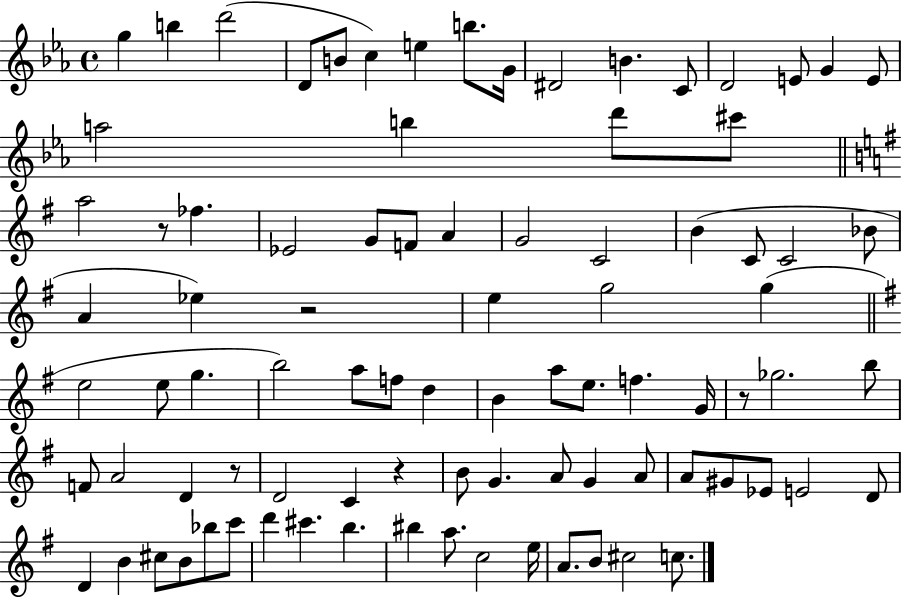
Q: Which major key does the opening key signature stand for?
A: Eb major